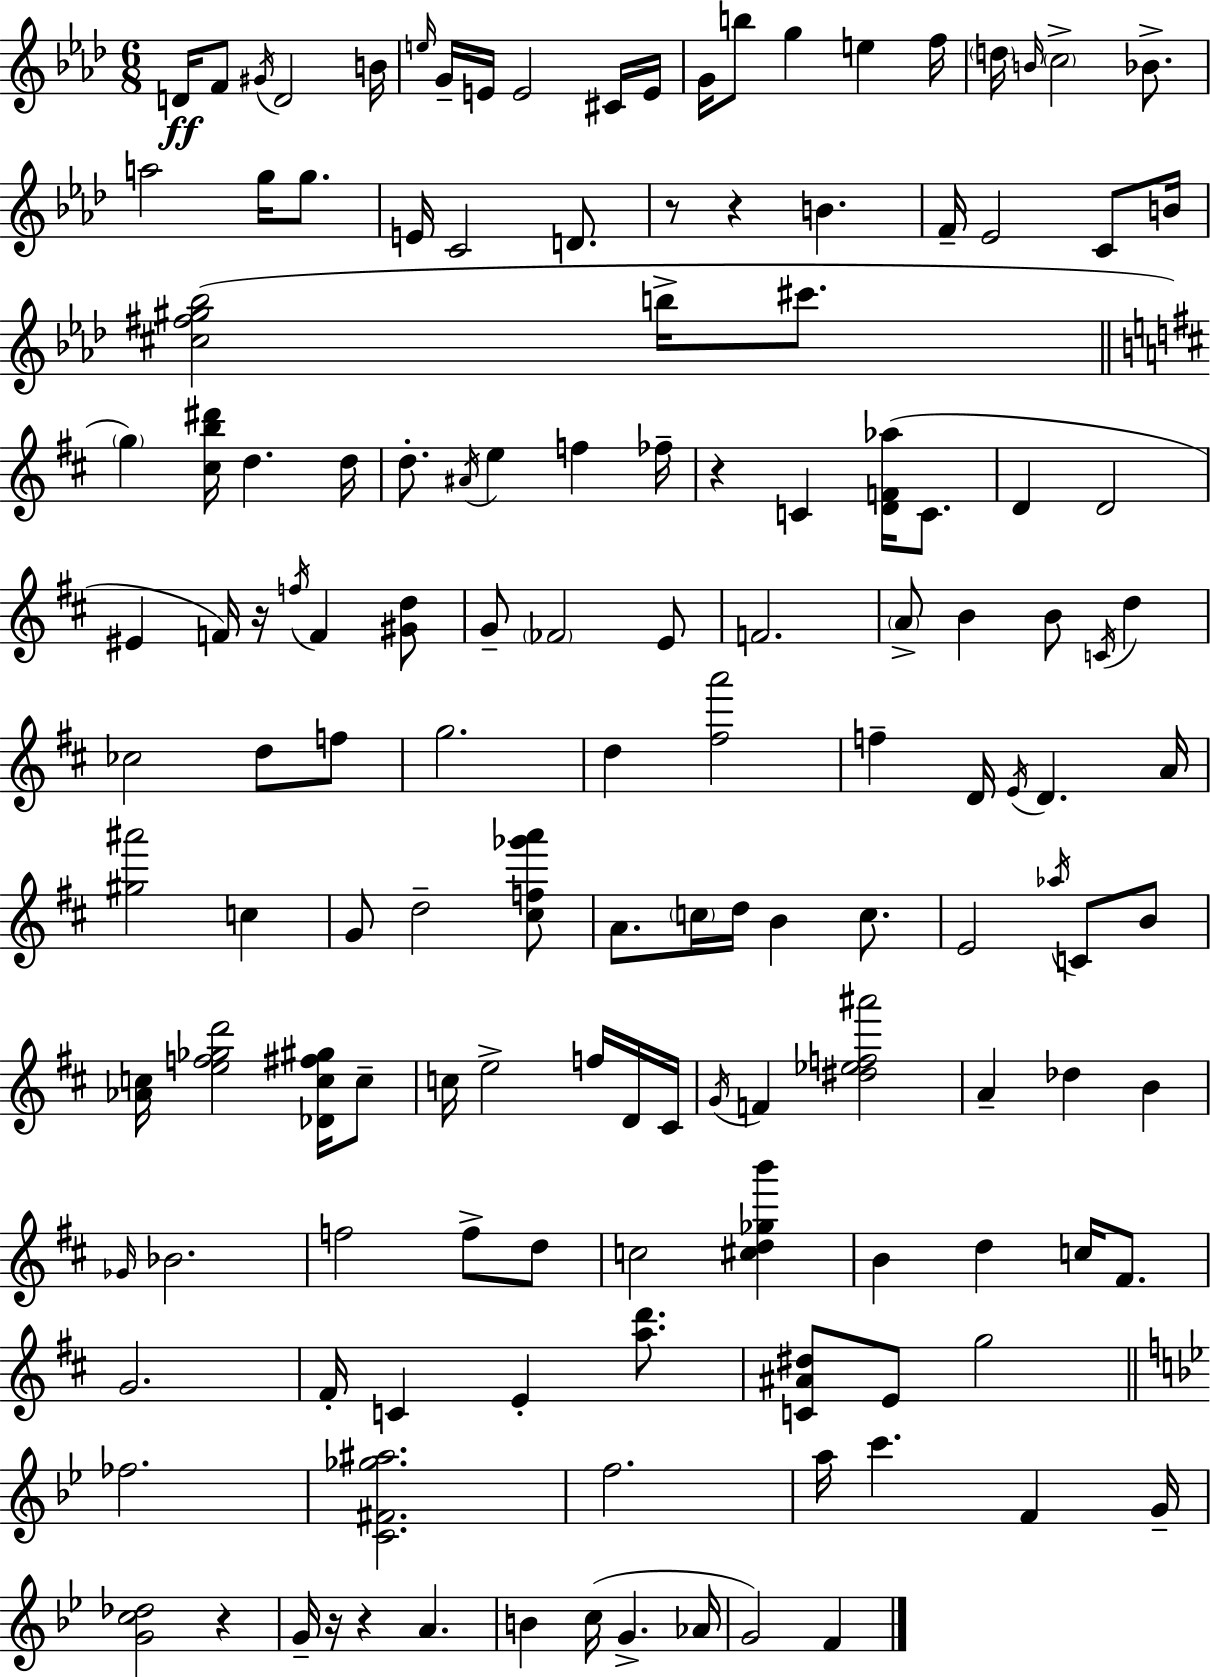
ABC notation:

X:1
T:
M:6/8
L:1/8
K:Ab
!ff!=D/2 F {/^G/2} =D4 =B/2 | {=e/2} !tenuto!G/2 =E/2 =E4 ^C/2 =E/2 | G/2 =b g2 =e2 f/2 | =d/2 {=B/2} !accent!c4 !accent!_B3/2 |
=a4 g/2 g3/2 | =E/2 C4 =D3/2 | z z2 =B3 | !tenuto!F/2 E4 C =B/2 |
([^c^f^gb]4 !accent!=b/2 ^c'3/2 ||
K:Bm
g2) [cb^d']/2 =d3 =d/2 | .d3/2 {/^A/2} e2 =f2 !tenuto!_f/2 | z2 =C2 ([D=F_a]/2 =C3/2 | D2 D4 |
^E2 =F/2) z/2 {/=f/2} =F2 [^Gd] | !tenuto!G _F4 E | =F6 | !accent!A B2 B {/=C/2} d2 |
_c4 d =f | g6 | d2 [fa']4 | !tenuto!=f2 D/2 {/E/2} D3 A/2 |
[^g^a']4 =c2 | G !tenuto!d4 [c=f_g'a'] | A3/2 =c/2 d/2 B2 =c3/2 | E4 {/_a/2} =C B |
[_A=c]/2 [e=f_gd']4 [_D=c^f^g]/2 !tenuto!=c | =c/2 !accent!e4 =f/2 D/2 ^C/2 | {/G/2} =F2 [^d_e=f^a']4 | !tenuto!A2 _d2 B2 |
{_G/2} _B6 | =f4 !accent!=f d | =c4 [^cd_gb']2 | B2 d2 =c/2 F3/2 |
G6 | .F/2 =C2 .E2 [ad']3/2 | [=C^A^d] E g4 ||
K:Bb
_f6 | [C^F_g^a]6 | f6 | a/2 c'3 F2 !tenuto!G/2 |
[Gc_d]4 z2 | !tenuto!G/2 z/2 z2 A3 | =B2 (c/2 !accent!G3 _A/2 | G4) F2 |]